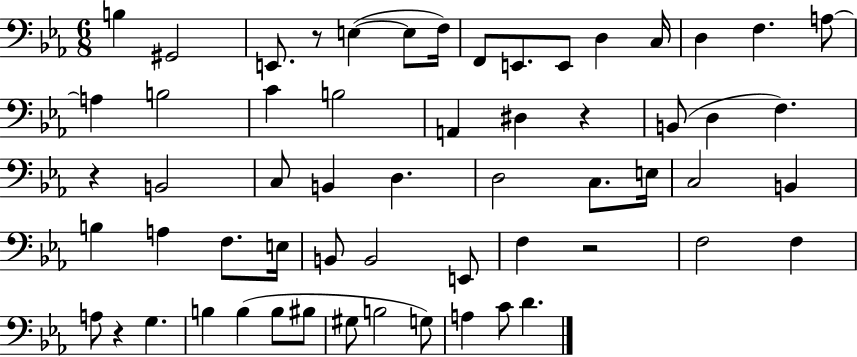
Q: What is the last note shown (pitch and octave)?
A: D4